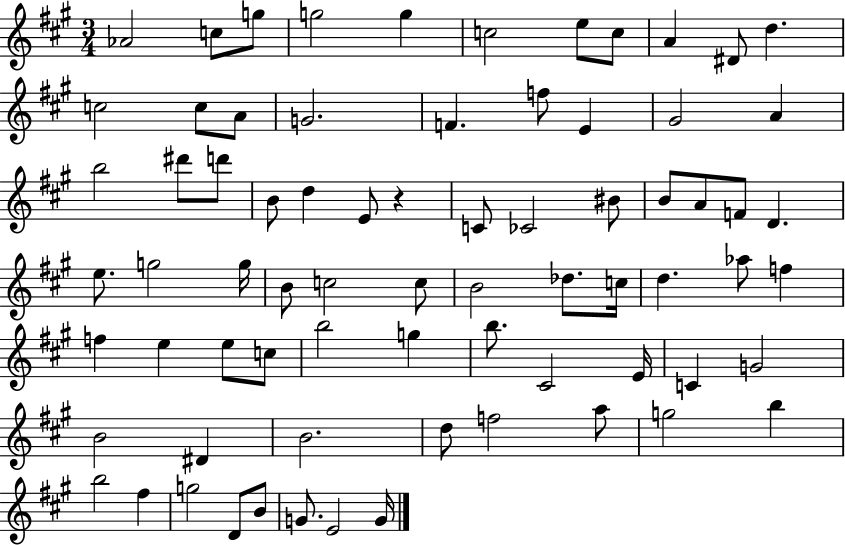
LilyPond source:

{
  \clef treble
  \numericTimeSignature
  \time 3/4
  \key a \major
  aes'2 c''8 g''8 | g''2 g''4 | c''2 e''8 c''8 | a'4 dis'8 d''4. | \break c''2 c''8 a'8 | g'2. | f'4. f''8 e'4 | gis'2 a'4 | \break b''2 dis'''8 d'''8 | b'8 d''4 e'8 r4 | c'8 ces'2 bis'8 | b'8 a'8 f'8 d'4. | \break e''8. g''2 g''16 | b'8 c''2 c''8 | b'2 des''8. c''16 | d''4. aes''8 f''4 | \break f''4 e''4 e''8 c''8 | b''2 g''4 | b''8. cis'2 e'16 | c'4 g'2 | \break b'2 dis'4 | b'2. | d''8 f''2 a''8 | g''2 b''4 | \break b''2 fis''4 | g''2 d'8 b'8 | g'8. e'2 g'16 | \bar "|."
}